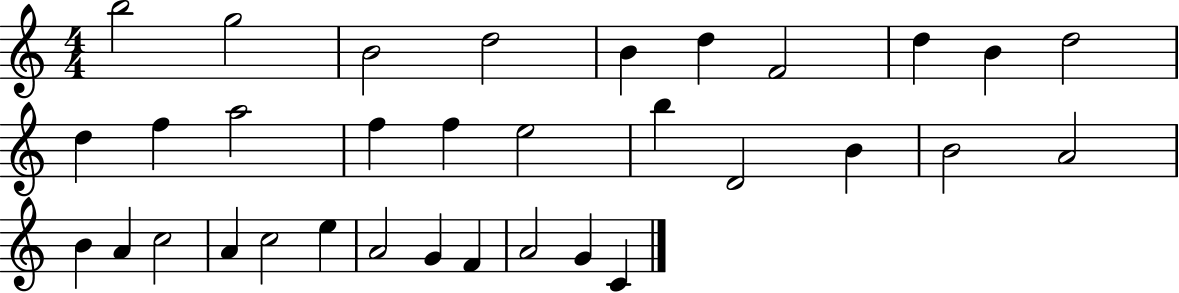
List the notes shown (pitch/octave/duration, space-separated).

B5/h G5/h B4/h D5/h B4/q D5/q F4/h D5/q B4/q D5/h D5/q F5/q A5/h F5/q F5/q E5/h B5/q D4/h B4/q B4/h A4/h B4/q A4/q C5/h A4/q C5/h E5/q A4/h G4/q F4/q A4/h G4/q C4/q